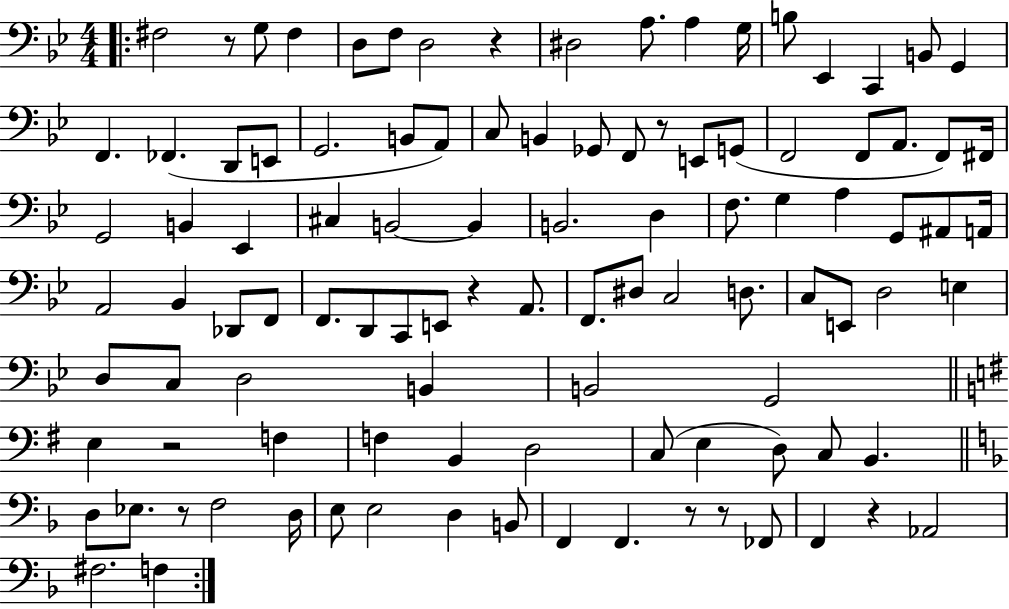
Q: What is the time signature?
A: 4/4